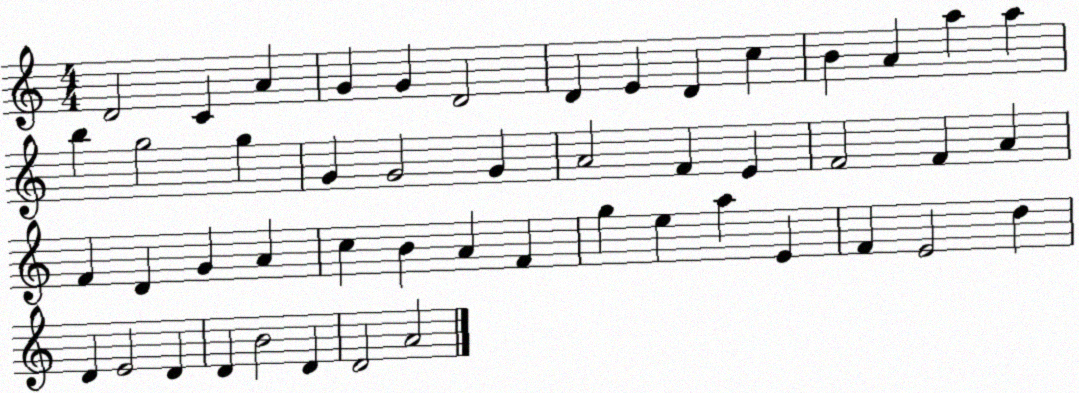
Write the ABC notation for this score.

X:1
T:
M:4/4
L:1/8
K:C
D4 C2 A2 | G2 G2 D4 | D2 E2 D2 c2 | B2 A2 a2 a2 |
b2 g4 g2 | G2 G4 G2 | A4 F2 E2 | F4 F2 A2 |
F2 D2 G2 A2 | c2 B2 A2 F2 | g2 e2 a2 E2 | F2 E4 d2 |
D2 E4 D2 | D2 B4 D2 | D4 A4 |]